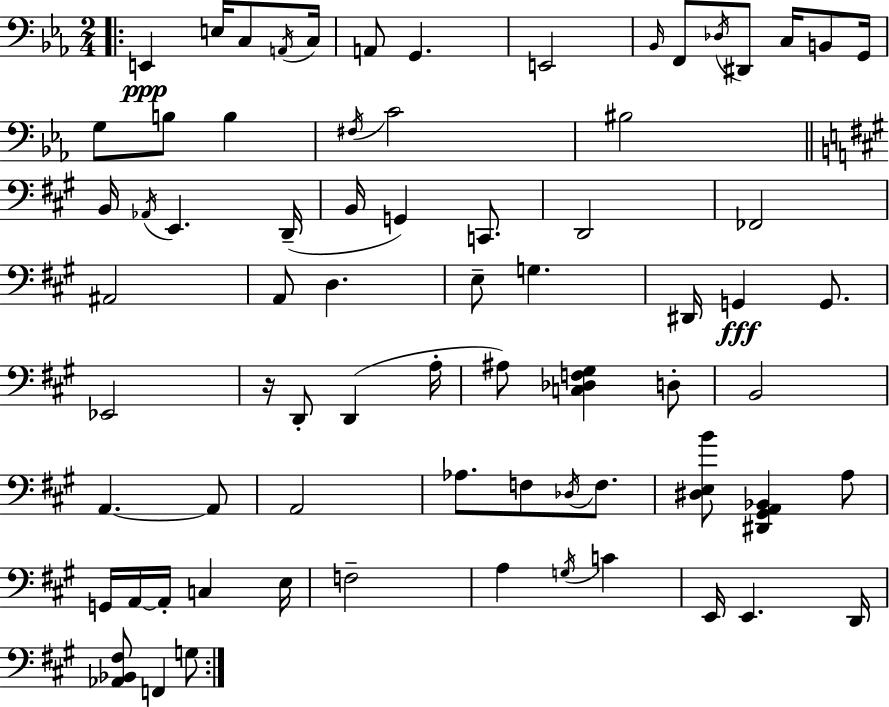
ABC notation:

X:1
T:
M:2/4
L:1/8
K:Cm clef=bass
|: !ppp!=E,,2 =E,/2 C, {/=A,,/2} C,/2 | =A,, G,,3 | =E,,4 | {B,,/2} F,, {/_D,/2} ^D,, C,/2 =B,, G,,/2 |
G, =B, =B,2 | {/^F,/2} C4 | ^B,4 ||
K:A clef=bass
B,,/2 {/_A,,/2} E,,3 (!tenuto!D,,/2 | B,,/2 =G,,2) =C,,3/2 | D,,4 | _F,,4 |
^A,,4 | A,, D,3 | !tenuto!E, =G,3 | ^D,,/2 !fff!=G,,2 =G,,3/2 |
_E,,4 | z/2 .D,, (D,,2 .A,/2 | ^A,) [=C,_D,=F,G,]2 .=D, | B,,4 |
A,,3- A,, | A,,4 | _A,3/2 =F, {/_D,/2} =F,3/2 | [^D,E,B] [^D,,G,,A,,_B,,]2 A, |
=G,,/2 A,,/2- .A,,/2 =C,2 E,/2 | !tenuto!=F,4 | A,2 {/=G,/2} =C2 | E,,/2 E,,3 D,,/2 |
[_A,,_B,,F,] =F,,2 =G, :|